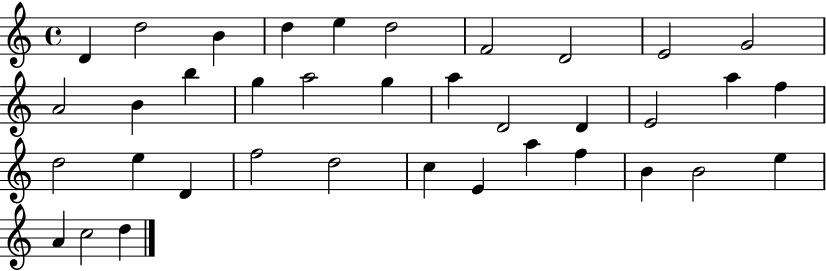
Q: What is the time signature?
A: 4/4